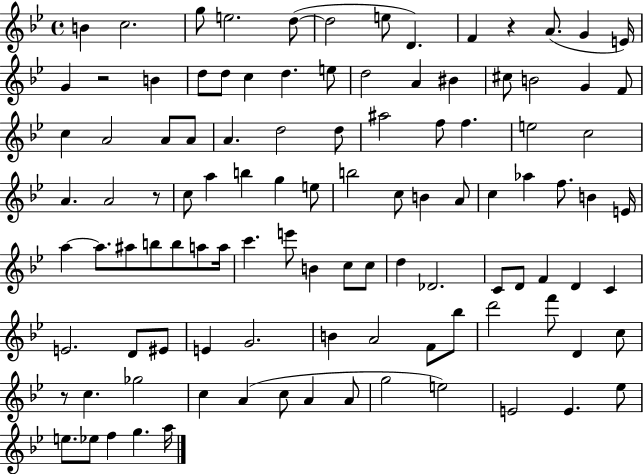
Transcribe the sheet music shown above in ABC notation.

X:1
T:
M:C
L:1/8
K:Bb
=B2 c6 | g =e6 (d- | d4 =e D3) | F2 z2 (A3/2 G2 =E/2) |
G2 z4 =B2 | d d c2 d3 =e | d4 A2 ^B2 | ^c =B4 G2 F |
c2 A4 A A | A3 d4 d | ^a4 f f3 | =e4 c4 |
A3 A4 z | c a2 =b2 g2 =e | =b4 c =B2 A | c2 _a2 f3/2 =B2 =E/2 |
a2- a3/2 ^a =b =b =a =a/2 | c'3 =e' =B2 c c | d2 _D6 | C D F2 D2 C2 |
=E6 D ^E | =E2 G6 | =B2 A4 F _b | d'4 f' D2 c |
z c3 _g4 | c2 (A2 c A2 A | g4 =e4) | =E4 =E3 _e |
=e3/2 _e f2 g3 a/2 |]